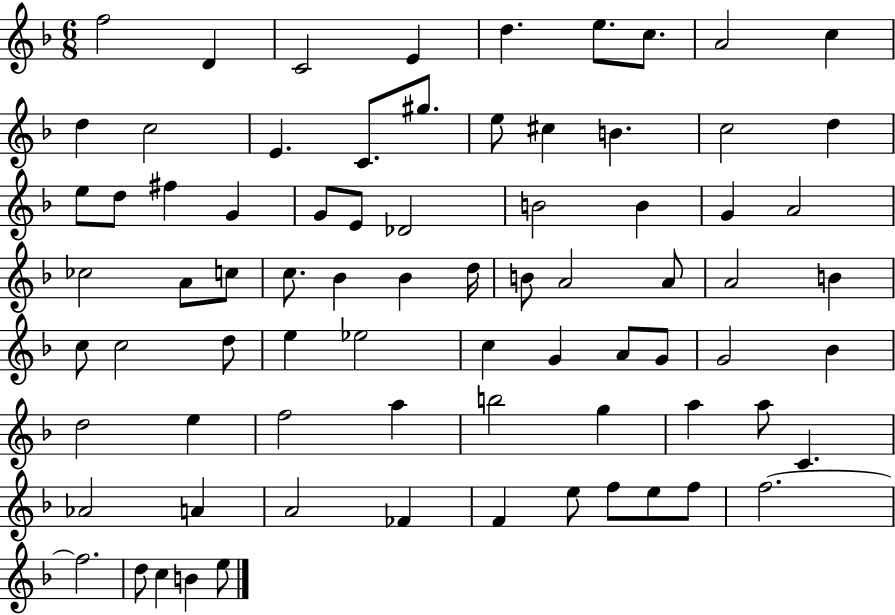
X:1
T:
M:6/8
L:1/8
K:F
f4 D2 | C4 E2 | d3 e3/2 c3/2 | A4 c2 |
d2 c4 | E3 C3/2 ^g3/2 | e ^c2 =B3 | c4 d2 |
e d ^f2 G2 | G E _D4 | =B4 =B2 | G2 A4 |
_c4 A =c | c3/2 B2 B2 d/2 | =B A4 A | A4 =B2 |
c c4 d | e2 _e4 | c2 G2 A G | G4 B2 |
d4 e2 | f4 a2 | =b4 g2 | a2 a C3 |
_A4 =A2 | A4 _F2 | F2 e f e f | f6- |
f6 | d c2 =B2 e |]